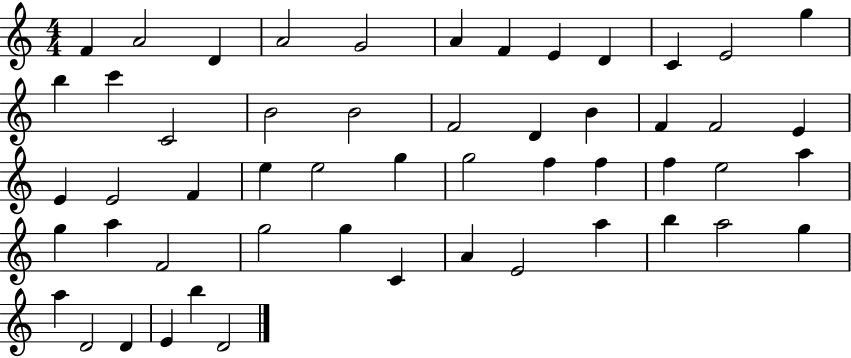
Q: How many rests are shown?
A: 0